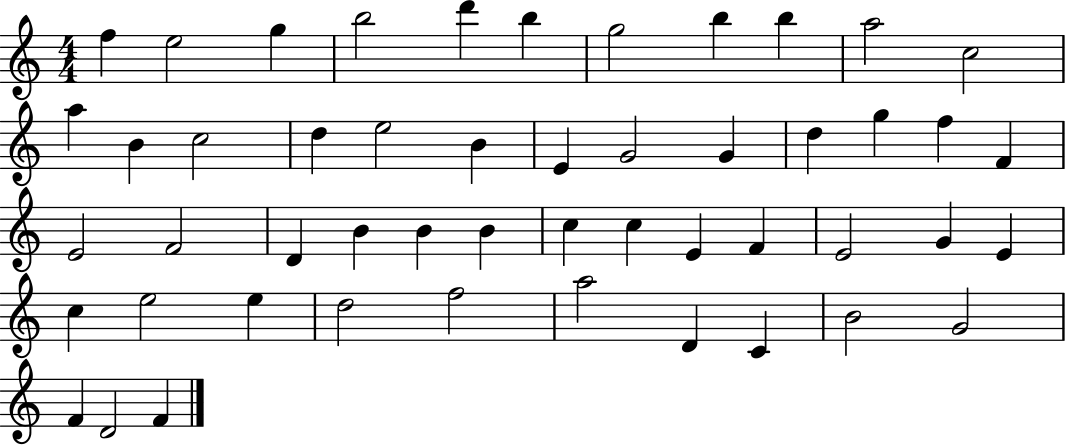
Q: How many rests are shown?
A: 0